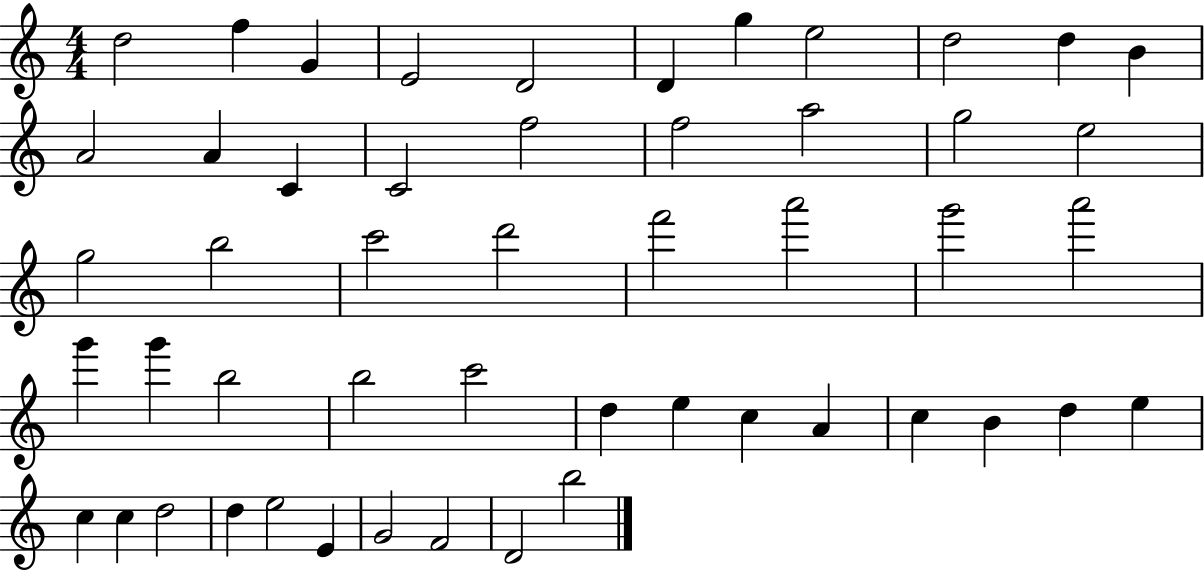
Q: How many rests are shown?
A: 0